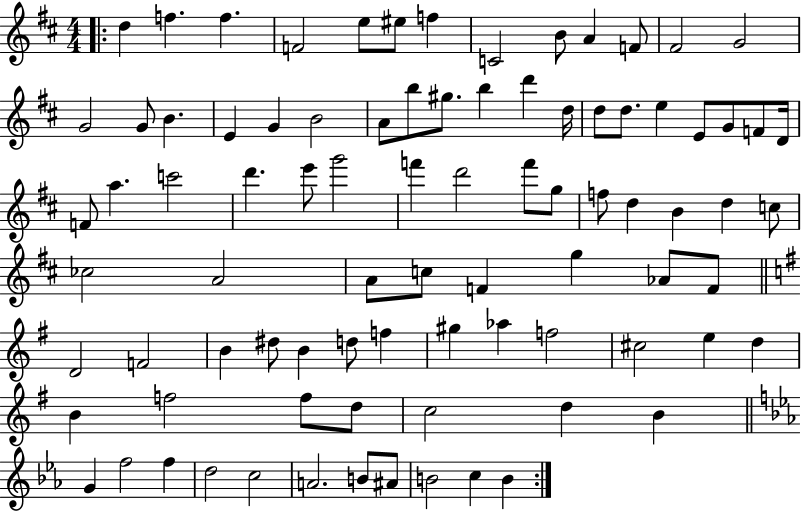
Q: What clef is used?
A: treble